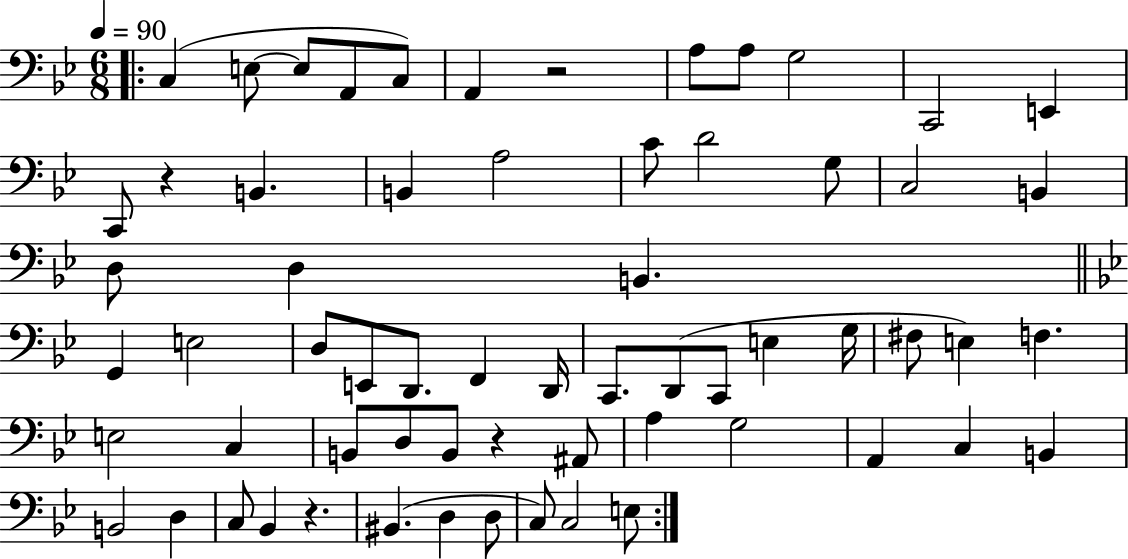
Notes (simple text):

C3/q E3/e E3/e A2/e C3/e A2/q R/h A3/e A3/e G3/h C2/h E2/q C2/e R/q B2/q. B2/q A3/h C4/e D4/h G3/e C3/h B2/q D3/e D3/q B2/q. G2/q E3/h D3/e E2/e D2/e. F2/q D2/s C2/e. D2/e C2/e E3/q G3/s F#3/e E3/q F3/q. E3/h C3/q B2/e D3/e B2/e R/q A#2/e A3/q G3/h A2/q C3/q B2/q B2/h D3/q C3/e Bb2/q R/q. B#2/q. D3/q D3/e C3/e C3/h E3/e